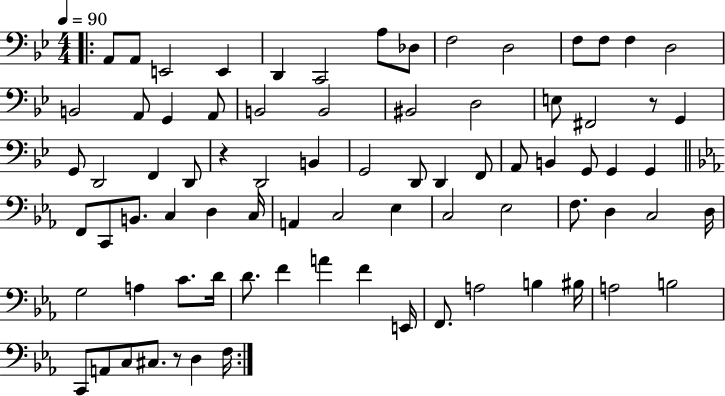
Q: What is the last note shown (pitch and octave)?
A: F3